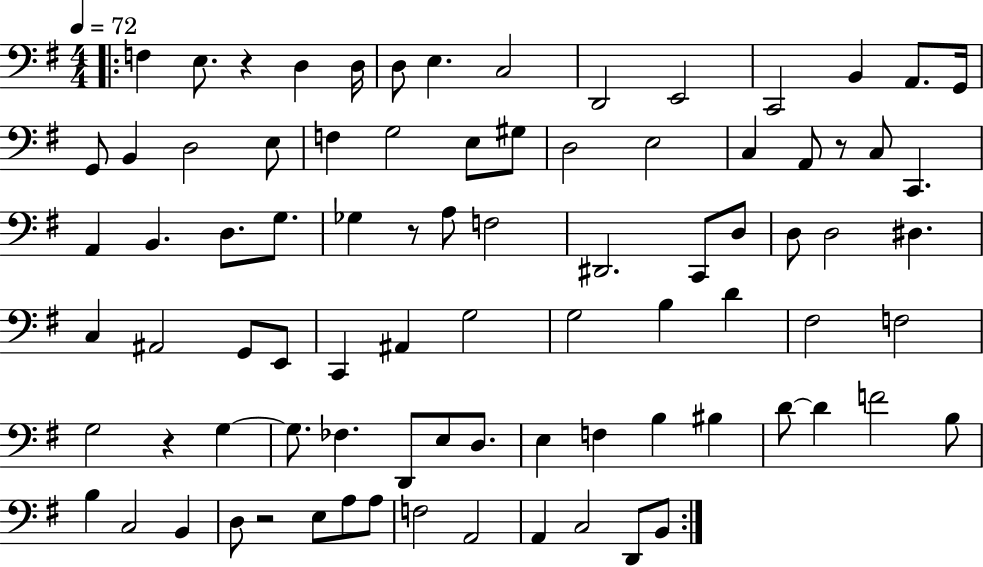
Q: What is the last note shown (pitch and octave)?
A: B2